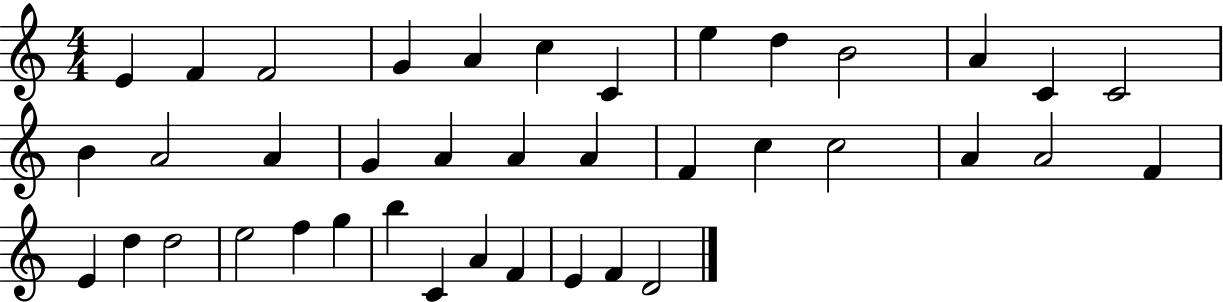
{
  \clef treble
  \numericTimeSignature
  \time 4/4
  \key c \major
  e'4 f'4 f'2 | g'4 a'4 c''4 c'4 | e''4 d''4 b'2 | a'4 c'4 c'2 | \break b'4 a'2 a'4 | g'4 a'4 a'4 a'4 | f'4 c''4 c''2 | a'4 a'2 f'4 | \break e'4 d''4 d''2 | e''2 f''4 g''4 | b''4 c'4 a'4 f'4 | e'4 f'4 d'2 | \break \bar "|."
}